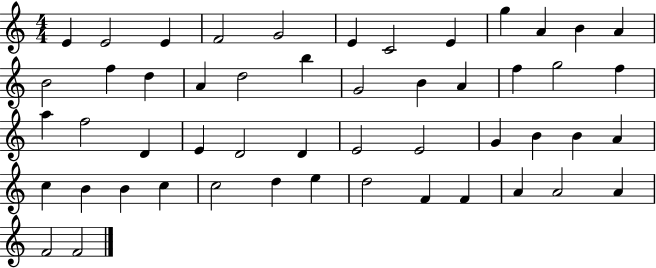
X:1
T:
M:4/4
L:1/8
K:C
E2 E4 E2 | F4 G4 | E2 C4 E2 | g2 A2 B2 A2 |
B4 f2 d2 | A2 d4 b2 | G4 B2 A2 | f2 g4 f2 |
a2 f4 D2 | E2 D4 D2 | E4 E4 | G2 B2 B2 A2 |
c2 B2 B2 c2 | c4 d2 e2 | d4 F2 F2 | A2 A4 A2 |
F4 F4 |]